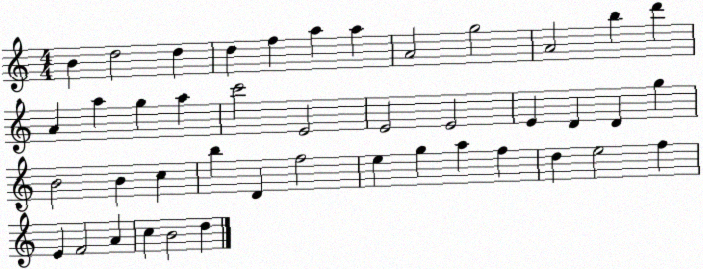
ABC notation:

X:1
T:
M:4/4
L:1/8
K:C
B2 d4 d2 | d2 f2 a2 a2 | A4 g4 | A4 b2 d'2 |
A2 a2 g2 a2 | c'4 E4 | E4 E4 | E2 D2 D2 g2 |
B4 B2 c2 | b2 D2 f4 | e2 g2 a2 f2 | d2 e4 f2 |
E2 F4 A2 | c2 B4 d2 |]